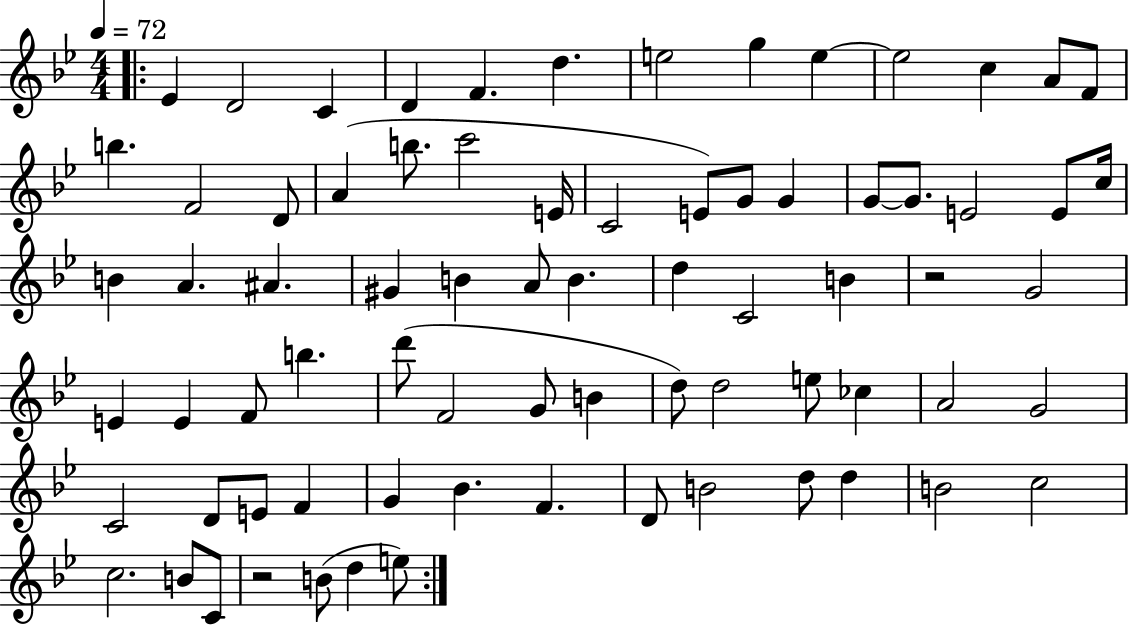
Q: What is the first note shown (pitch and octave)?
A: Eb4